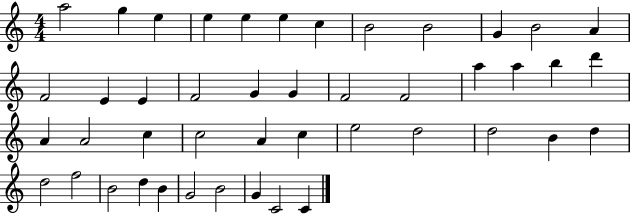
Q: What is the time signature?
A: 4/4